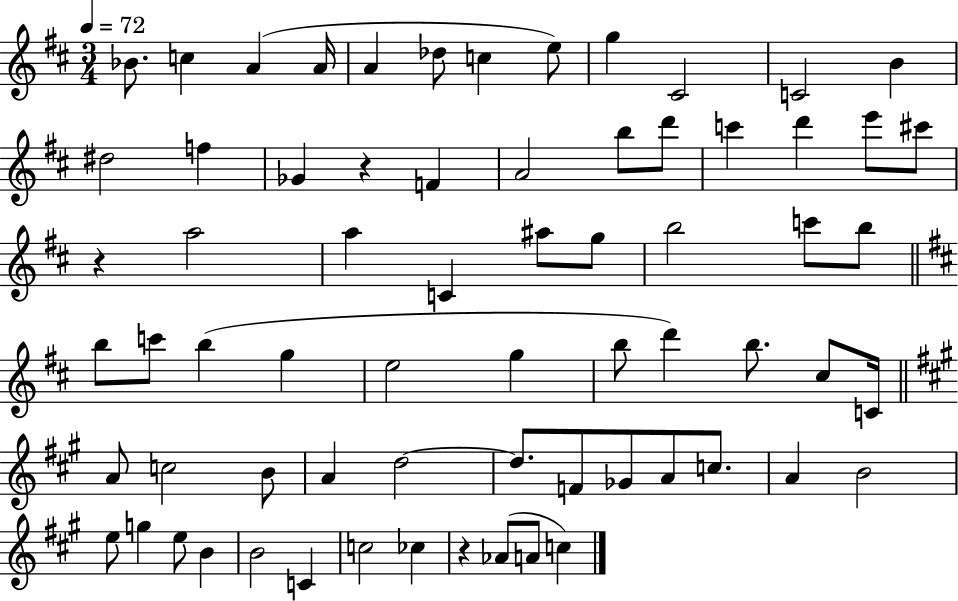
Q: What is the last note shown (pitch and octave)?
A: C5